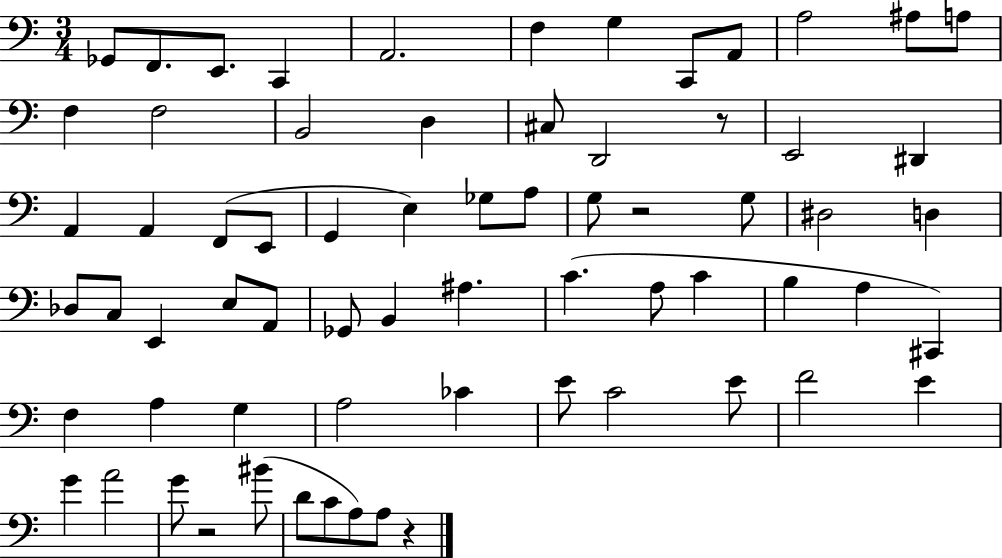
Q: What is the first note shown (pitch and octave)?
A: Gb2